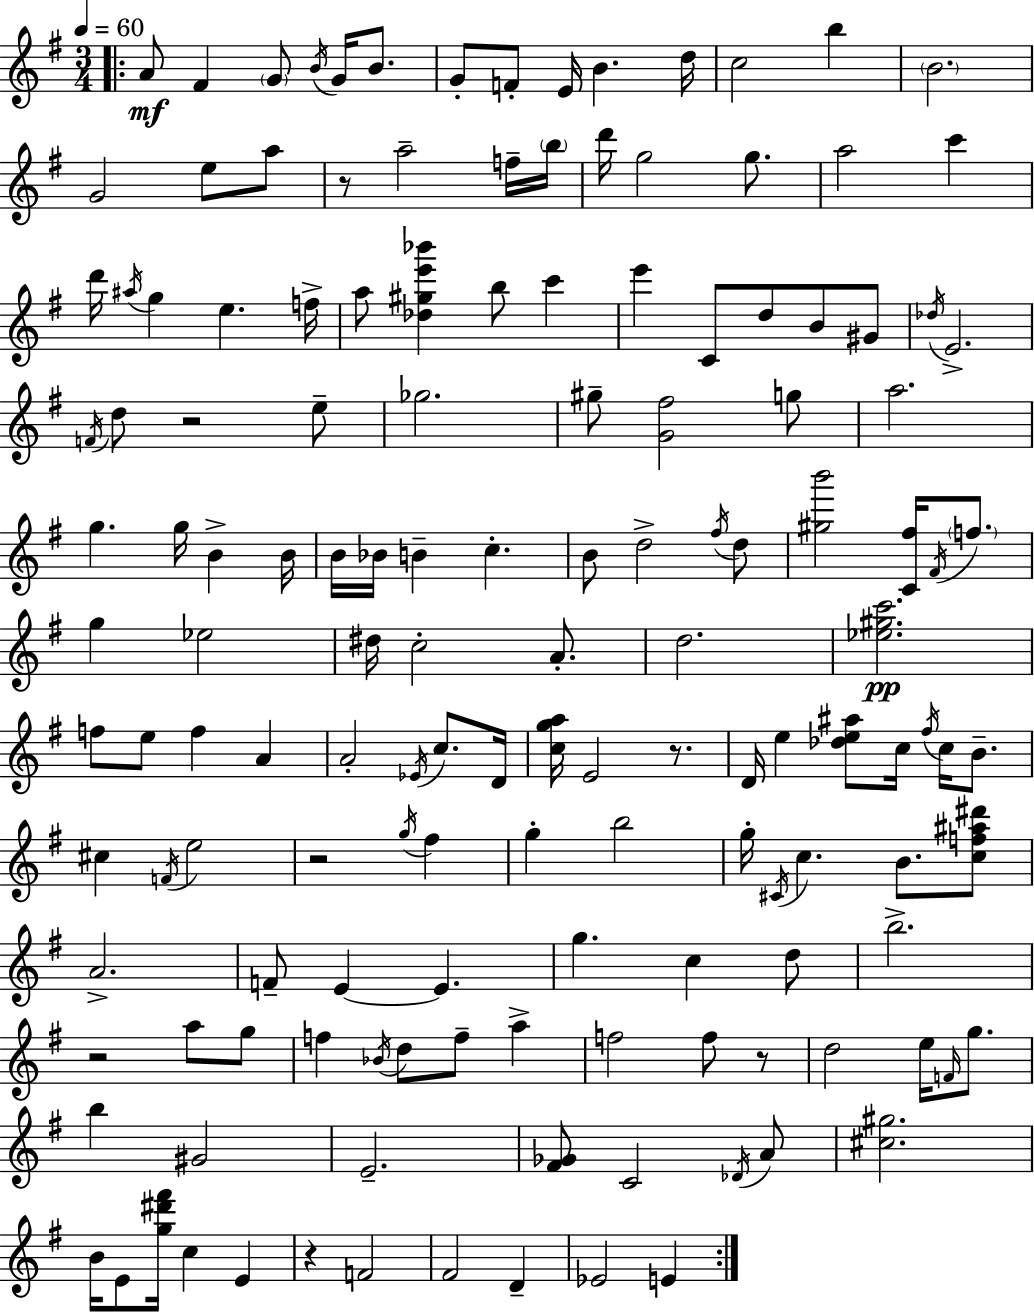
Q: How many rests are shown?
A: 7